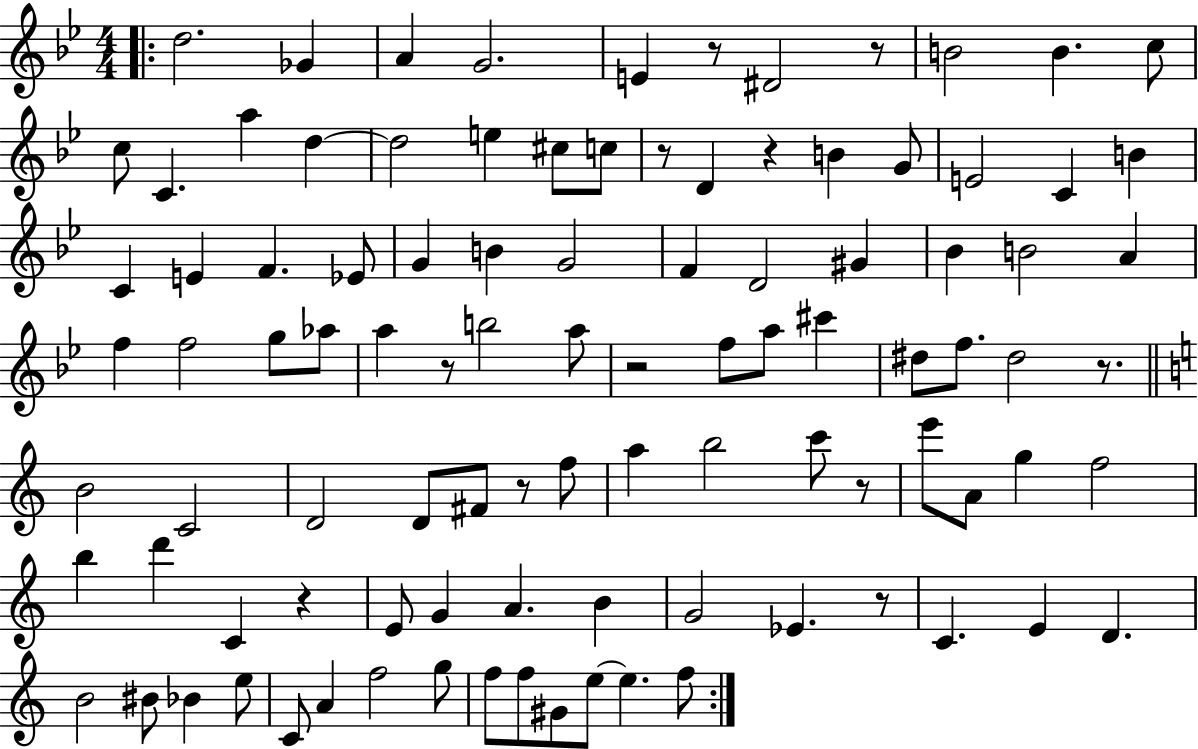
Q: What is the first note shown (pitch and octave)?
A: D5